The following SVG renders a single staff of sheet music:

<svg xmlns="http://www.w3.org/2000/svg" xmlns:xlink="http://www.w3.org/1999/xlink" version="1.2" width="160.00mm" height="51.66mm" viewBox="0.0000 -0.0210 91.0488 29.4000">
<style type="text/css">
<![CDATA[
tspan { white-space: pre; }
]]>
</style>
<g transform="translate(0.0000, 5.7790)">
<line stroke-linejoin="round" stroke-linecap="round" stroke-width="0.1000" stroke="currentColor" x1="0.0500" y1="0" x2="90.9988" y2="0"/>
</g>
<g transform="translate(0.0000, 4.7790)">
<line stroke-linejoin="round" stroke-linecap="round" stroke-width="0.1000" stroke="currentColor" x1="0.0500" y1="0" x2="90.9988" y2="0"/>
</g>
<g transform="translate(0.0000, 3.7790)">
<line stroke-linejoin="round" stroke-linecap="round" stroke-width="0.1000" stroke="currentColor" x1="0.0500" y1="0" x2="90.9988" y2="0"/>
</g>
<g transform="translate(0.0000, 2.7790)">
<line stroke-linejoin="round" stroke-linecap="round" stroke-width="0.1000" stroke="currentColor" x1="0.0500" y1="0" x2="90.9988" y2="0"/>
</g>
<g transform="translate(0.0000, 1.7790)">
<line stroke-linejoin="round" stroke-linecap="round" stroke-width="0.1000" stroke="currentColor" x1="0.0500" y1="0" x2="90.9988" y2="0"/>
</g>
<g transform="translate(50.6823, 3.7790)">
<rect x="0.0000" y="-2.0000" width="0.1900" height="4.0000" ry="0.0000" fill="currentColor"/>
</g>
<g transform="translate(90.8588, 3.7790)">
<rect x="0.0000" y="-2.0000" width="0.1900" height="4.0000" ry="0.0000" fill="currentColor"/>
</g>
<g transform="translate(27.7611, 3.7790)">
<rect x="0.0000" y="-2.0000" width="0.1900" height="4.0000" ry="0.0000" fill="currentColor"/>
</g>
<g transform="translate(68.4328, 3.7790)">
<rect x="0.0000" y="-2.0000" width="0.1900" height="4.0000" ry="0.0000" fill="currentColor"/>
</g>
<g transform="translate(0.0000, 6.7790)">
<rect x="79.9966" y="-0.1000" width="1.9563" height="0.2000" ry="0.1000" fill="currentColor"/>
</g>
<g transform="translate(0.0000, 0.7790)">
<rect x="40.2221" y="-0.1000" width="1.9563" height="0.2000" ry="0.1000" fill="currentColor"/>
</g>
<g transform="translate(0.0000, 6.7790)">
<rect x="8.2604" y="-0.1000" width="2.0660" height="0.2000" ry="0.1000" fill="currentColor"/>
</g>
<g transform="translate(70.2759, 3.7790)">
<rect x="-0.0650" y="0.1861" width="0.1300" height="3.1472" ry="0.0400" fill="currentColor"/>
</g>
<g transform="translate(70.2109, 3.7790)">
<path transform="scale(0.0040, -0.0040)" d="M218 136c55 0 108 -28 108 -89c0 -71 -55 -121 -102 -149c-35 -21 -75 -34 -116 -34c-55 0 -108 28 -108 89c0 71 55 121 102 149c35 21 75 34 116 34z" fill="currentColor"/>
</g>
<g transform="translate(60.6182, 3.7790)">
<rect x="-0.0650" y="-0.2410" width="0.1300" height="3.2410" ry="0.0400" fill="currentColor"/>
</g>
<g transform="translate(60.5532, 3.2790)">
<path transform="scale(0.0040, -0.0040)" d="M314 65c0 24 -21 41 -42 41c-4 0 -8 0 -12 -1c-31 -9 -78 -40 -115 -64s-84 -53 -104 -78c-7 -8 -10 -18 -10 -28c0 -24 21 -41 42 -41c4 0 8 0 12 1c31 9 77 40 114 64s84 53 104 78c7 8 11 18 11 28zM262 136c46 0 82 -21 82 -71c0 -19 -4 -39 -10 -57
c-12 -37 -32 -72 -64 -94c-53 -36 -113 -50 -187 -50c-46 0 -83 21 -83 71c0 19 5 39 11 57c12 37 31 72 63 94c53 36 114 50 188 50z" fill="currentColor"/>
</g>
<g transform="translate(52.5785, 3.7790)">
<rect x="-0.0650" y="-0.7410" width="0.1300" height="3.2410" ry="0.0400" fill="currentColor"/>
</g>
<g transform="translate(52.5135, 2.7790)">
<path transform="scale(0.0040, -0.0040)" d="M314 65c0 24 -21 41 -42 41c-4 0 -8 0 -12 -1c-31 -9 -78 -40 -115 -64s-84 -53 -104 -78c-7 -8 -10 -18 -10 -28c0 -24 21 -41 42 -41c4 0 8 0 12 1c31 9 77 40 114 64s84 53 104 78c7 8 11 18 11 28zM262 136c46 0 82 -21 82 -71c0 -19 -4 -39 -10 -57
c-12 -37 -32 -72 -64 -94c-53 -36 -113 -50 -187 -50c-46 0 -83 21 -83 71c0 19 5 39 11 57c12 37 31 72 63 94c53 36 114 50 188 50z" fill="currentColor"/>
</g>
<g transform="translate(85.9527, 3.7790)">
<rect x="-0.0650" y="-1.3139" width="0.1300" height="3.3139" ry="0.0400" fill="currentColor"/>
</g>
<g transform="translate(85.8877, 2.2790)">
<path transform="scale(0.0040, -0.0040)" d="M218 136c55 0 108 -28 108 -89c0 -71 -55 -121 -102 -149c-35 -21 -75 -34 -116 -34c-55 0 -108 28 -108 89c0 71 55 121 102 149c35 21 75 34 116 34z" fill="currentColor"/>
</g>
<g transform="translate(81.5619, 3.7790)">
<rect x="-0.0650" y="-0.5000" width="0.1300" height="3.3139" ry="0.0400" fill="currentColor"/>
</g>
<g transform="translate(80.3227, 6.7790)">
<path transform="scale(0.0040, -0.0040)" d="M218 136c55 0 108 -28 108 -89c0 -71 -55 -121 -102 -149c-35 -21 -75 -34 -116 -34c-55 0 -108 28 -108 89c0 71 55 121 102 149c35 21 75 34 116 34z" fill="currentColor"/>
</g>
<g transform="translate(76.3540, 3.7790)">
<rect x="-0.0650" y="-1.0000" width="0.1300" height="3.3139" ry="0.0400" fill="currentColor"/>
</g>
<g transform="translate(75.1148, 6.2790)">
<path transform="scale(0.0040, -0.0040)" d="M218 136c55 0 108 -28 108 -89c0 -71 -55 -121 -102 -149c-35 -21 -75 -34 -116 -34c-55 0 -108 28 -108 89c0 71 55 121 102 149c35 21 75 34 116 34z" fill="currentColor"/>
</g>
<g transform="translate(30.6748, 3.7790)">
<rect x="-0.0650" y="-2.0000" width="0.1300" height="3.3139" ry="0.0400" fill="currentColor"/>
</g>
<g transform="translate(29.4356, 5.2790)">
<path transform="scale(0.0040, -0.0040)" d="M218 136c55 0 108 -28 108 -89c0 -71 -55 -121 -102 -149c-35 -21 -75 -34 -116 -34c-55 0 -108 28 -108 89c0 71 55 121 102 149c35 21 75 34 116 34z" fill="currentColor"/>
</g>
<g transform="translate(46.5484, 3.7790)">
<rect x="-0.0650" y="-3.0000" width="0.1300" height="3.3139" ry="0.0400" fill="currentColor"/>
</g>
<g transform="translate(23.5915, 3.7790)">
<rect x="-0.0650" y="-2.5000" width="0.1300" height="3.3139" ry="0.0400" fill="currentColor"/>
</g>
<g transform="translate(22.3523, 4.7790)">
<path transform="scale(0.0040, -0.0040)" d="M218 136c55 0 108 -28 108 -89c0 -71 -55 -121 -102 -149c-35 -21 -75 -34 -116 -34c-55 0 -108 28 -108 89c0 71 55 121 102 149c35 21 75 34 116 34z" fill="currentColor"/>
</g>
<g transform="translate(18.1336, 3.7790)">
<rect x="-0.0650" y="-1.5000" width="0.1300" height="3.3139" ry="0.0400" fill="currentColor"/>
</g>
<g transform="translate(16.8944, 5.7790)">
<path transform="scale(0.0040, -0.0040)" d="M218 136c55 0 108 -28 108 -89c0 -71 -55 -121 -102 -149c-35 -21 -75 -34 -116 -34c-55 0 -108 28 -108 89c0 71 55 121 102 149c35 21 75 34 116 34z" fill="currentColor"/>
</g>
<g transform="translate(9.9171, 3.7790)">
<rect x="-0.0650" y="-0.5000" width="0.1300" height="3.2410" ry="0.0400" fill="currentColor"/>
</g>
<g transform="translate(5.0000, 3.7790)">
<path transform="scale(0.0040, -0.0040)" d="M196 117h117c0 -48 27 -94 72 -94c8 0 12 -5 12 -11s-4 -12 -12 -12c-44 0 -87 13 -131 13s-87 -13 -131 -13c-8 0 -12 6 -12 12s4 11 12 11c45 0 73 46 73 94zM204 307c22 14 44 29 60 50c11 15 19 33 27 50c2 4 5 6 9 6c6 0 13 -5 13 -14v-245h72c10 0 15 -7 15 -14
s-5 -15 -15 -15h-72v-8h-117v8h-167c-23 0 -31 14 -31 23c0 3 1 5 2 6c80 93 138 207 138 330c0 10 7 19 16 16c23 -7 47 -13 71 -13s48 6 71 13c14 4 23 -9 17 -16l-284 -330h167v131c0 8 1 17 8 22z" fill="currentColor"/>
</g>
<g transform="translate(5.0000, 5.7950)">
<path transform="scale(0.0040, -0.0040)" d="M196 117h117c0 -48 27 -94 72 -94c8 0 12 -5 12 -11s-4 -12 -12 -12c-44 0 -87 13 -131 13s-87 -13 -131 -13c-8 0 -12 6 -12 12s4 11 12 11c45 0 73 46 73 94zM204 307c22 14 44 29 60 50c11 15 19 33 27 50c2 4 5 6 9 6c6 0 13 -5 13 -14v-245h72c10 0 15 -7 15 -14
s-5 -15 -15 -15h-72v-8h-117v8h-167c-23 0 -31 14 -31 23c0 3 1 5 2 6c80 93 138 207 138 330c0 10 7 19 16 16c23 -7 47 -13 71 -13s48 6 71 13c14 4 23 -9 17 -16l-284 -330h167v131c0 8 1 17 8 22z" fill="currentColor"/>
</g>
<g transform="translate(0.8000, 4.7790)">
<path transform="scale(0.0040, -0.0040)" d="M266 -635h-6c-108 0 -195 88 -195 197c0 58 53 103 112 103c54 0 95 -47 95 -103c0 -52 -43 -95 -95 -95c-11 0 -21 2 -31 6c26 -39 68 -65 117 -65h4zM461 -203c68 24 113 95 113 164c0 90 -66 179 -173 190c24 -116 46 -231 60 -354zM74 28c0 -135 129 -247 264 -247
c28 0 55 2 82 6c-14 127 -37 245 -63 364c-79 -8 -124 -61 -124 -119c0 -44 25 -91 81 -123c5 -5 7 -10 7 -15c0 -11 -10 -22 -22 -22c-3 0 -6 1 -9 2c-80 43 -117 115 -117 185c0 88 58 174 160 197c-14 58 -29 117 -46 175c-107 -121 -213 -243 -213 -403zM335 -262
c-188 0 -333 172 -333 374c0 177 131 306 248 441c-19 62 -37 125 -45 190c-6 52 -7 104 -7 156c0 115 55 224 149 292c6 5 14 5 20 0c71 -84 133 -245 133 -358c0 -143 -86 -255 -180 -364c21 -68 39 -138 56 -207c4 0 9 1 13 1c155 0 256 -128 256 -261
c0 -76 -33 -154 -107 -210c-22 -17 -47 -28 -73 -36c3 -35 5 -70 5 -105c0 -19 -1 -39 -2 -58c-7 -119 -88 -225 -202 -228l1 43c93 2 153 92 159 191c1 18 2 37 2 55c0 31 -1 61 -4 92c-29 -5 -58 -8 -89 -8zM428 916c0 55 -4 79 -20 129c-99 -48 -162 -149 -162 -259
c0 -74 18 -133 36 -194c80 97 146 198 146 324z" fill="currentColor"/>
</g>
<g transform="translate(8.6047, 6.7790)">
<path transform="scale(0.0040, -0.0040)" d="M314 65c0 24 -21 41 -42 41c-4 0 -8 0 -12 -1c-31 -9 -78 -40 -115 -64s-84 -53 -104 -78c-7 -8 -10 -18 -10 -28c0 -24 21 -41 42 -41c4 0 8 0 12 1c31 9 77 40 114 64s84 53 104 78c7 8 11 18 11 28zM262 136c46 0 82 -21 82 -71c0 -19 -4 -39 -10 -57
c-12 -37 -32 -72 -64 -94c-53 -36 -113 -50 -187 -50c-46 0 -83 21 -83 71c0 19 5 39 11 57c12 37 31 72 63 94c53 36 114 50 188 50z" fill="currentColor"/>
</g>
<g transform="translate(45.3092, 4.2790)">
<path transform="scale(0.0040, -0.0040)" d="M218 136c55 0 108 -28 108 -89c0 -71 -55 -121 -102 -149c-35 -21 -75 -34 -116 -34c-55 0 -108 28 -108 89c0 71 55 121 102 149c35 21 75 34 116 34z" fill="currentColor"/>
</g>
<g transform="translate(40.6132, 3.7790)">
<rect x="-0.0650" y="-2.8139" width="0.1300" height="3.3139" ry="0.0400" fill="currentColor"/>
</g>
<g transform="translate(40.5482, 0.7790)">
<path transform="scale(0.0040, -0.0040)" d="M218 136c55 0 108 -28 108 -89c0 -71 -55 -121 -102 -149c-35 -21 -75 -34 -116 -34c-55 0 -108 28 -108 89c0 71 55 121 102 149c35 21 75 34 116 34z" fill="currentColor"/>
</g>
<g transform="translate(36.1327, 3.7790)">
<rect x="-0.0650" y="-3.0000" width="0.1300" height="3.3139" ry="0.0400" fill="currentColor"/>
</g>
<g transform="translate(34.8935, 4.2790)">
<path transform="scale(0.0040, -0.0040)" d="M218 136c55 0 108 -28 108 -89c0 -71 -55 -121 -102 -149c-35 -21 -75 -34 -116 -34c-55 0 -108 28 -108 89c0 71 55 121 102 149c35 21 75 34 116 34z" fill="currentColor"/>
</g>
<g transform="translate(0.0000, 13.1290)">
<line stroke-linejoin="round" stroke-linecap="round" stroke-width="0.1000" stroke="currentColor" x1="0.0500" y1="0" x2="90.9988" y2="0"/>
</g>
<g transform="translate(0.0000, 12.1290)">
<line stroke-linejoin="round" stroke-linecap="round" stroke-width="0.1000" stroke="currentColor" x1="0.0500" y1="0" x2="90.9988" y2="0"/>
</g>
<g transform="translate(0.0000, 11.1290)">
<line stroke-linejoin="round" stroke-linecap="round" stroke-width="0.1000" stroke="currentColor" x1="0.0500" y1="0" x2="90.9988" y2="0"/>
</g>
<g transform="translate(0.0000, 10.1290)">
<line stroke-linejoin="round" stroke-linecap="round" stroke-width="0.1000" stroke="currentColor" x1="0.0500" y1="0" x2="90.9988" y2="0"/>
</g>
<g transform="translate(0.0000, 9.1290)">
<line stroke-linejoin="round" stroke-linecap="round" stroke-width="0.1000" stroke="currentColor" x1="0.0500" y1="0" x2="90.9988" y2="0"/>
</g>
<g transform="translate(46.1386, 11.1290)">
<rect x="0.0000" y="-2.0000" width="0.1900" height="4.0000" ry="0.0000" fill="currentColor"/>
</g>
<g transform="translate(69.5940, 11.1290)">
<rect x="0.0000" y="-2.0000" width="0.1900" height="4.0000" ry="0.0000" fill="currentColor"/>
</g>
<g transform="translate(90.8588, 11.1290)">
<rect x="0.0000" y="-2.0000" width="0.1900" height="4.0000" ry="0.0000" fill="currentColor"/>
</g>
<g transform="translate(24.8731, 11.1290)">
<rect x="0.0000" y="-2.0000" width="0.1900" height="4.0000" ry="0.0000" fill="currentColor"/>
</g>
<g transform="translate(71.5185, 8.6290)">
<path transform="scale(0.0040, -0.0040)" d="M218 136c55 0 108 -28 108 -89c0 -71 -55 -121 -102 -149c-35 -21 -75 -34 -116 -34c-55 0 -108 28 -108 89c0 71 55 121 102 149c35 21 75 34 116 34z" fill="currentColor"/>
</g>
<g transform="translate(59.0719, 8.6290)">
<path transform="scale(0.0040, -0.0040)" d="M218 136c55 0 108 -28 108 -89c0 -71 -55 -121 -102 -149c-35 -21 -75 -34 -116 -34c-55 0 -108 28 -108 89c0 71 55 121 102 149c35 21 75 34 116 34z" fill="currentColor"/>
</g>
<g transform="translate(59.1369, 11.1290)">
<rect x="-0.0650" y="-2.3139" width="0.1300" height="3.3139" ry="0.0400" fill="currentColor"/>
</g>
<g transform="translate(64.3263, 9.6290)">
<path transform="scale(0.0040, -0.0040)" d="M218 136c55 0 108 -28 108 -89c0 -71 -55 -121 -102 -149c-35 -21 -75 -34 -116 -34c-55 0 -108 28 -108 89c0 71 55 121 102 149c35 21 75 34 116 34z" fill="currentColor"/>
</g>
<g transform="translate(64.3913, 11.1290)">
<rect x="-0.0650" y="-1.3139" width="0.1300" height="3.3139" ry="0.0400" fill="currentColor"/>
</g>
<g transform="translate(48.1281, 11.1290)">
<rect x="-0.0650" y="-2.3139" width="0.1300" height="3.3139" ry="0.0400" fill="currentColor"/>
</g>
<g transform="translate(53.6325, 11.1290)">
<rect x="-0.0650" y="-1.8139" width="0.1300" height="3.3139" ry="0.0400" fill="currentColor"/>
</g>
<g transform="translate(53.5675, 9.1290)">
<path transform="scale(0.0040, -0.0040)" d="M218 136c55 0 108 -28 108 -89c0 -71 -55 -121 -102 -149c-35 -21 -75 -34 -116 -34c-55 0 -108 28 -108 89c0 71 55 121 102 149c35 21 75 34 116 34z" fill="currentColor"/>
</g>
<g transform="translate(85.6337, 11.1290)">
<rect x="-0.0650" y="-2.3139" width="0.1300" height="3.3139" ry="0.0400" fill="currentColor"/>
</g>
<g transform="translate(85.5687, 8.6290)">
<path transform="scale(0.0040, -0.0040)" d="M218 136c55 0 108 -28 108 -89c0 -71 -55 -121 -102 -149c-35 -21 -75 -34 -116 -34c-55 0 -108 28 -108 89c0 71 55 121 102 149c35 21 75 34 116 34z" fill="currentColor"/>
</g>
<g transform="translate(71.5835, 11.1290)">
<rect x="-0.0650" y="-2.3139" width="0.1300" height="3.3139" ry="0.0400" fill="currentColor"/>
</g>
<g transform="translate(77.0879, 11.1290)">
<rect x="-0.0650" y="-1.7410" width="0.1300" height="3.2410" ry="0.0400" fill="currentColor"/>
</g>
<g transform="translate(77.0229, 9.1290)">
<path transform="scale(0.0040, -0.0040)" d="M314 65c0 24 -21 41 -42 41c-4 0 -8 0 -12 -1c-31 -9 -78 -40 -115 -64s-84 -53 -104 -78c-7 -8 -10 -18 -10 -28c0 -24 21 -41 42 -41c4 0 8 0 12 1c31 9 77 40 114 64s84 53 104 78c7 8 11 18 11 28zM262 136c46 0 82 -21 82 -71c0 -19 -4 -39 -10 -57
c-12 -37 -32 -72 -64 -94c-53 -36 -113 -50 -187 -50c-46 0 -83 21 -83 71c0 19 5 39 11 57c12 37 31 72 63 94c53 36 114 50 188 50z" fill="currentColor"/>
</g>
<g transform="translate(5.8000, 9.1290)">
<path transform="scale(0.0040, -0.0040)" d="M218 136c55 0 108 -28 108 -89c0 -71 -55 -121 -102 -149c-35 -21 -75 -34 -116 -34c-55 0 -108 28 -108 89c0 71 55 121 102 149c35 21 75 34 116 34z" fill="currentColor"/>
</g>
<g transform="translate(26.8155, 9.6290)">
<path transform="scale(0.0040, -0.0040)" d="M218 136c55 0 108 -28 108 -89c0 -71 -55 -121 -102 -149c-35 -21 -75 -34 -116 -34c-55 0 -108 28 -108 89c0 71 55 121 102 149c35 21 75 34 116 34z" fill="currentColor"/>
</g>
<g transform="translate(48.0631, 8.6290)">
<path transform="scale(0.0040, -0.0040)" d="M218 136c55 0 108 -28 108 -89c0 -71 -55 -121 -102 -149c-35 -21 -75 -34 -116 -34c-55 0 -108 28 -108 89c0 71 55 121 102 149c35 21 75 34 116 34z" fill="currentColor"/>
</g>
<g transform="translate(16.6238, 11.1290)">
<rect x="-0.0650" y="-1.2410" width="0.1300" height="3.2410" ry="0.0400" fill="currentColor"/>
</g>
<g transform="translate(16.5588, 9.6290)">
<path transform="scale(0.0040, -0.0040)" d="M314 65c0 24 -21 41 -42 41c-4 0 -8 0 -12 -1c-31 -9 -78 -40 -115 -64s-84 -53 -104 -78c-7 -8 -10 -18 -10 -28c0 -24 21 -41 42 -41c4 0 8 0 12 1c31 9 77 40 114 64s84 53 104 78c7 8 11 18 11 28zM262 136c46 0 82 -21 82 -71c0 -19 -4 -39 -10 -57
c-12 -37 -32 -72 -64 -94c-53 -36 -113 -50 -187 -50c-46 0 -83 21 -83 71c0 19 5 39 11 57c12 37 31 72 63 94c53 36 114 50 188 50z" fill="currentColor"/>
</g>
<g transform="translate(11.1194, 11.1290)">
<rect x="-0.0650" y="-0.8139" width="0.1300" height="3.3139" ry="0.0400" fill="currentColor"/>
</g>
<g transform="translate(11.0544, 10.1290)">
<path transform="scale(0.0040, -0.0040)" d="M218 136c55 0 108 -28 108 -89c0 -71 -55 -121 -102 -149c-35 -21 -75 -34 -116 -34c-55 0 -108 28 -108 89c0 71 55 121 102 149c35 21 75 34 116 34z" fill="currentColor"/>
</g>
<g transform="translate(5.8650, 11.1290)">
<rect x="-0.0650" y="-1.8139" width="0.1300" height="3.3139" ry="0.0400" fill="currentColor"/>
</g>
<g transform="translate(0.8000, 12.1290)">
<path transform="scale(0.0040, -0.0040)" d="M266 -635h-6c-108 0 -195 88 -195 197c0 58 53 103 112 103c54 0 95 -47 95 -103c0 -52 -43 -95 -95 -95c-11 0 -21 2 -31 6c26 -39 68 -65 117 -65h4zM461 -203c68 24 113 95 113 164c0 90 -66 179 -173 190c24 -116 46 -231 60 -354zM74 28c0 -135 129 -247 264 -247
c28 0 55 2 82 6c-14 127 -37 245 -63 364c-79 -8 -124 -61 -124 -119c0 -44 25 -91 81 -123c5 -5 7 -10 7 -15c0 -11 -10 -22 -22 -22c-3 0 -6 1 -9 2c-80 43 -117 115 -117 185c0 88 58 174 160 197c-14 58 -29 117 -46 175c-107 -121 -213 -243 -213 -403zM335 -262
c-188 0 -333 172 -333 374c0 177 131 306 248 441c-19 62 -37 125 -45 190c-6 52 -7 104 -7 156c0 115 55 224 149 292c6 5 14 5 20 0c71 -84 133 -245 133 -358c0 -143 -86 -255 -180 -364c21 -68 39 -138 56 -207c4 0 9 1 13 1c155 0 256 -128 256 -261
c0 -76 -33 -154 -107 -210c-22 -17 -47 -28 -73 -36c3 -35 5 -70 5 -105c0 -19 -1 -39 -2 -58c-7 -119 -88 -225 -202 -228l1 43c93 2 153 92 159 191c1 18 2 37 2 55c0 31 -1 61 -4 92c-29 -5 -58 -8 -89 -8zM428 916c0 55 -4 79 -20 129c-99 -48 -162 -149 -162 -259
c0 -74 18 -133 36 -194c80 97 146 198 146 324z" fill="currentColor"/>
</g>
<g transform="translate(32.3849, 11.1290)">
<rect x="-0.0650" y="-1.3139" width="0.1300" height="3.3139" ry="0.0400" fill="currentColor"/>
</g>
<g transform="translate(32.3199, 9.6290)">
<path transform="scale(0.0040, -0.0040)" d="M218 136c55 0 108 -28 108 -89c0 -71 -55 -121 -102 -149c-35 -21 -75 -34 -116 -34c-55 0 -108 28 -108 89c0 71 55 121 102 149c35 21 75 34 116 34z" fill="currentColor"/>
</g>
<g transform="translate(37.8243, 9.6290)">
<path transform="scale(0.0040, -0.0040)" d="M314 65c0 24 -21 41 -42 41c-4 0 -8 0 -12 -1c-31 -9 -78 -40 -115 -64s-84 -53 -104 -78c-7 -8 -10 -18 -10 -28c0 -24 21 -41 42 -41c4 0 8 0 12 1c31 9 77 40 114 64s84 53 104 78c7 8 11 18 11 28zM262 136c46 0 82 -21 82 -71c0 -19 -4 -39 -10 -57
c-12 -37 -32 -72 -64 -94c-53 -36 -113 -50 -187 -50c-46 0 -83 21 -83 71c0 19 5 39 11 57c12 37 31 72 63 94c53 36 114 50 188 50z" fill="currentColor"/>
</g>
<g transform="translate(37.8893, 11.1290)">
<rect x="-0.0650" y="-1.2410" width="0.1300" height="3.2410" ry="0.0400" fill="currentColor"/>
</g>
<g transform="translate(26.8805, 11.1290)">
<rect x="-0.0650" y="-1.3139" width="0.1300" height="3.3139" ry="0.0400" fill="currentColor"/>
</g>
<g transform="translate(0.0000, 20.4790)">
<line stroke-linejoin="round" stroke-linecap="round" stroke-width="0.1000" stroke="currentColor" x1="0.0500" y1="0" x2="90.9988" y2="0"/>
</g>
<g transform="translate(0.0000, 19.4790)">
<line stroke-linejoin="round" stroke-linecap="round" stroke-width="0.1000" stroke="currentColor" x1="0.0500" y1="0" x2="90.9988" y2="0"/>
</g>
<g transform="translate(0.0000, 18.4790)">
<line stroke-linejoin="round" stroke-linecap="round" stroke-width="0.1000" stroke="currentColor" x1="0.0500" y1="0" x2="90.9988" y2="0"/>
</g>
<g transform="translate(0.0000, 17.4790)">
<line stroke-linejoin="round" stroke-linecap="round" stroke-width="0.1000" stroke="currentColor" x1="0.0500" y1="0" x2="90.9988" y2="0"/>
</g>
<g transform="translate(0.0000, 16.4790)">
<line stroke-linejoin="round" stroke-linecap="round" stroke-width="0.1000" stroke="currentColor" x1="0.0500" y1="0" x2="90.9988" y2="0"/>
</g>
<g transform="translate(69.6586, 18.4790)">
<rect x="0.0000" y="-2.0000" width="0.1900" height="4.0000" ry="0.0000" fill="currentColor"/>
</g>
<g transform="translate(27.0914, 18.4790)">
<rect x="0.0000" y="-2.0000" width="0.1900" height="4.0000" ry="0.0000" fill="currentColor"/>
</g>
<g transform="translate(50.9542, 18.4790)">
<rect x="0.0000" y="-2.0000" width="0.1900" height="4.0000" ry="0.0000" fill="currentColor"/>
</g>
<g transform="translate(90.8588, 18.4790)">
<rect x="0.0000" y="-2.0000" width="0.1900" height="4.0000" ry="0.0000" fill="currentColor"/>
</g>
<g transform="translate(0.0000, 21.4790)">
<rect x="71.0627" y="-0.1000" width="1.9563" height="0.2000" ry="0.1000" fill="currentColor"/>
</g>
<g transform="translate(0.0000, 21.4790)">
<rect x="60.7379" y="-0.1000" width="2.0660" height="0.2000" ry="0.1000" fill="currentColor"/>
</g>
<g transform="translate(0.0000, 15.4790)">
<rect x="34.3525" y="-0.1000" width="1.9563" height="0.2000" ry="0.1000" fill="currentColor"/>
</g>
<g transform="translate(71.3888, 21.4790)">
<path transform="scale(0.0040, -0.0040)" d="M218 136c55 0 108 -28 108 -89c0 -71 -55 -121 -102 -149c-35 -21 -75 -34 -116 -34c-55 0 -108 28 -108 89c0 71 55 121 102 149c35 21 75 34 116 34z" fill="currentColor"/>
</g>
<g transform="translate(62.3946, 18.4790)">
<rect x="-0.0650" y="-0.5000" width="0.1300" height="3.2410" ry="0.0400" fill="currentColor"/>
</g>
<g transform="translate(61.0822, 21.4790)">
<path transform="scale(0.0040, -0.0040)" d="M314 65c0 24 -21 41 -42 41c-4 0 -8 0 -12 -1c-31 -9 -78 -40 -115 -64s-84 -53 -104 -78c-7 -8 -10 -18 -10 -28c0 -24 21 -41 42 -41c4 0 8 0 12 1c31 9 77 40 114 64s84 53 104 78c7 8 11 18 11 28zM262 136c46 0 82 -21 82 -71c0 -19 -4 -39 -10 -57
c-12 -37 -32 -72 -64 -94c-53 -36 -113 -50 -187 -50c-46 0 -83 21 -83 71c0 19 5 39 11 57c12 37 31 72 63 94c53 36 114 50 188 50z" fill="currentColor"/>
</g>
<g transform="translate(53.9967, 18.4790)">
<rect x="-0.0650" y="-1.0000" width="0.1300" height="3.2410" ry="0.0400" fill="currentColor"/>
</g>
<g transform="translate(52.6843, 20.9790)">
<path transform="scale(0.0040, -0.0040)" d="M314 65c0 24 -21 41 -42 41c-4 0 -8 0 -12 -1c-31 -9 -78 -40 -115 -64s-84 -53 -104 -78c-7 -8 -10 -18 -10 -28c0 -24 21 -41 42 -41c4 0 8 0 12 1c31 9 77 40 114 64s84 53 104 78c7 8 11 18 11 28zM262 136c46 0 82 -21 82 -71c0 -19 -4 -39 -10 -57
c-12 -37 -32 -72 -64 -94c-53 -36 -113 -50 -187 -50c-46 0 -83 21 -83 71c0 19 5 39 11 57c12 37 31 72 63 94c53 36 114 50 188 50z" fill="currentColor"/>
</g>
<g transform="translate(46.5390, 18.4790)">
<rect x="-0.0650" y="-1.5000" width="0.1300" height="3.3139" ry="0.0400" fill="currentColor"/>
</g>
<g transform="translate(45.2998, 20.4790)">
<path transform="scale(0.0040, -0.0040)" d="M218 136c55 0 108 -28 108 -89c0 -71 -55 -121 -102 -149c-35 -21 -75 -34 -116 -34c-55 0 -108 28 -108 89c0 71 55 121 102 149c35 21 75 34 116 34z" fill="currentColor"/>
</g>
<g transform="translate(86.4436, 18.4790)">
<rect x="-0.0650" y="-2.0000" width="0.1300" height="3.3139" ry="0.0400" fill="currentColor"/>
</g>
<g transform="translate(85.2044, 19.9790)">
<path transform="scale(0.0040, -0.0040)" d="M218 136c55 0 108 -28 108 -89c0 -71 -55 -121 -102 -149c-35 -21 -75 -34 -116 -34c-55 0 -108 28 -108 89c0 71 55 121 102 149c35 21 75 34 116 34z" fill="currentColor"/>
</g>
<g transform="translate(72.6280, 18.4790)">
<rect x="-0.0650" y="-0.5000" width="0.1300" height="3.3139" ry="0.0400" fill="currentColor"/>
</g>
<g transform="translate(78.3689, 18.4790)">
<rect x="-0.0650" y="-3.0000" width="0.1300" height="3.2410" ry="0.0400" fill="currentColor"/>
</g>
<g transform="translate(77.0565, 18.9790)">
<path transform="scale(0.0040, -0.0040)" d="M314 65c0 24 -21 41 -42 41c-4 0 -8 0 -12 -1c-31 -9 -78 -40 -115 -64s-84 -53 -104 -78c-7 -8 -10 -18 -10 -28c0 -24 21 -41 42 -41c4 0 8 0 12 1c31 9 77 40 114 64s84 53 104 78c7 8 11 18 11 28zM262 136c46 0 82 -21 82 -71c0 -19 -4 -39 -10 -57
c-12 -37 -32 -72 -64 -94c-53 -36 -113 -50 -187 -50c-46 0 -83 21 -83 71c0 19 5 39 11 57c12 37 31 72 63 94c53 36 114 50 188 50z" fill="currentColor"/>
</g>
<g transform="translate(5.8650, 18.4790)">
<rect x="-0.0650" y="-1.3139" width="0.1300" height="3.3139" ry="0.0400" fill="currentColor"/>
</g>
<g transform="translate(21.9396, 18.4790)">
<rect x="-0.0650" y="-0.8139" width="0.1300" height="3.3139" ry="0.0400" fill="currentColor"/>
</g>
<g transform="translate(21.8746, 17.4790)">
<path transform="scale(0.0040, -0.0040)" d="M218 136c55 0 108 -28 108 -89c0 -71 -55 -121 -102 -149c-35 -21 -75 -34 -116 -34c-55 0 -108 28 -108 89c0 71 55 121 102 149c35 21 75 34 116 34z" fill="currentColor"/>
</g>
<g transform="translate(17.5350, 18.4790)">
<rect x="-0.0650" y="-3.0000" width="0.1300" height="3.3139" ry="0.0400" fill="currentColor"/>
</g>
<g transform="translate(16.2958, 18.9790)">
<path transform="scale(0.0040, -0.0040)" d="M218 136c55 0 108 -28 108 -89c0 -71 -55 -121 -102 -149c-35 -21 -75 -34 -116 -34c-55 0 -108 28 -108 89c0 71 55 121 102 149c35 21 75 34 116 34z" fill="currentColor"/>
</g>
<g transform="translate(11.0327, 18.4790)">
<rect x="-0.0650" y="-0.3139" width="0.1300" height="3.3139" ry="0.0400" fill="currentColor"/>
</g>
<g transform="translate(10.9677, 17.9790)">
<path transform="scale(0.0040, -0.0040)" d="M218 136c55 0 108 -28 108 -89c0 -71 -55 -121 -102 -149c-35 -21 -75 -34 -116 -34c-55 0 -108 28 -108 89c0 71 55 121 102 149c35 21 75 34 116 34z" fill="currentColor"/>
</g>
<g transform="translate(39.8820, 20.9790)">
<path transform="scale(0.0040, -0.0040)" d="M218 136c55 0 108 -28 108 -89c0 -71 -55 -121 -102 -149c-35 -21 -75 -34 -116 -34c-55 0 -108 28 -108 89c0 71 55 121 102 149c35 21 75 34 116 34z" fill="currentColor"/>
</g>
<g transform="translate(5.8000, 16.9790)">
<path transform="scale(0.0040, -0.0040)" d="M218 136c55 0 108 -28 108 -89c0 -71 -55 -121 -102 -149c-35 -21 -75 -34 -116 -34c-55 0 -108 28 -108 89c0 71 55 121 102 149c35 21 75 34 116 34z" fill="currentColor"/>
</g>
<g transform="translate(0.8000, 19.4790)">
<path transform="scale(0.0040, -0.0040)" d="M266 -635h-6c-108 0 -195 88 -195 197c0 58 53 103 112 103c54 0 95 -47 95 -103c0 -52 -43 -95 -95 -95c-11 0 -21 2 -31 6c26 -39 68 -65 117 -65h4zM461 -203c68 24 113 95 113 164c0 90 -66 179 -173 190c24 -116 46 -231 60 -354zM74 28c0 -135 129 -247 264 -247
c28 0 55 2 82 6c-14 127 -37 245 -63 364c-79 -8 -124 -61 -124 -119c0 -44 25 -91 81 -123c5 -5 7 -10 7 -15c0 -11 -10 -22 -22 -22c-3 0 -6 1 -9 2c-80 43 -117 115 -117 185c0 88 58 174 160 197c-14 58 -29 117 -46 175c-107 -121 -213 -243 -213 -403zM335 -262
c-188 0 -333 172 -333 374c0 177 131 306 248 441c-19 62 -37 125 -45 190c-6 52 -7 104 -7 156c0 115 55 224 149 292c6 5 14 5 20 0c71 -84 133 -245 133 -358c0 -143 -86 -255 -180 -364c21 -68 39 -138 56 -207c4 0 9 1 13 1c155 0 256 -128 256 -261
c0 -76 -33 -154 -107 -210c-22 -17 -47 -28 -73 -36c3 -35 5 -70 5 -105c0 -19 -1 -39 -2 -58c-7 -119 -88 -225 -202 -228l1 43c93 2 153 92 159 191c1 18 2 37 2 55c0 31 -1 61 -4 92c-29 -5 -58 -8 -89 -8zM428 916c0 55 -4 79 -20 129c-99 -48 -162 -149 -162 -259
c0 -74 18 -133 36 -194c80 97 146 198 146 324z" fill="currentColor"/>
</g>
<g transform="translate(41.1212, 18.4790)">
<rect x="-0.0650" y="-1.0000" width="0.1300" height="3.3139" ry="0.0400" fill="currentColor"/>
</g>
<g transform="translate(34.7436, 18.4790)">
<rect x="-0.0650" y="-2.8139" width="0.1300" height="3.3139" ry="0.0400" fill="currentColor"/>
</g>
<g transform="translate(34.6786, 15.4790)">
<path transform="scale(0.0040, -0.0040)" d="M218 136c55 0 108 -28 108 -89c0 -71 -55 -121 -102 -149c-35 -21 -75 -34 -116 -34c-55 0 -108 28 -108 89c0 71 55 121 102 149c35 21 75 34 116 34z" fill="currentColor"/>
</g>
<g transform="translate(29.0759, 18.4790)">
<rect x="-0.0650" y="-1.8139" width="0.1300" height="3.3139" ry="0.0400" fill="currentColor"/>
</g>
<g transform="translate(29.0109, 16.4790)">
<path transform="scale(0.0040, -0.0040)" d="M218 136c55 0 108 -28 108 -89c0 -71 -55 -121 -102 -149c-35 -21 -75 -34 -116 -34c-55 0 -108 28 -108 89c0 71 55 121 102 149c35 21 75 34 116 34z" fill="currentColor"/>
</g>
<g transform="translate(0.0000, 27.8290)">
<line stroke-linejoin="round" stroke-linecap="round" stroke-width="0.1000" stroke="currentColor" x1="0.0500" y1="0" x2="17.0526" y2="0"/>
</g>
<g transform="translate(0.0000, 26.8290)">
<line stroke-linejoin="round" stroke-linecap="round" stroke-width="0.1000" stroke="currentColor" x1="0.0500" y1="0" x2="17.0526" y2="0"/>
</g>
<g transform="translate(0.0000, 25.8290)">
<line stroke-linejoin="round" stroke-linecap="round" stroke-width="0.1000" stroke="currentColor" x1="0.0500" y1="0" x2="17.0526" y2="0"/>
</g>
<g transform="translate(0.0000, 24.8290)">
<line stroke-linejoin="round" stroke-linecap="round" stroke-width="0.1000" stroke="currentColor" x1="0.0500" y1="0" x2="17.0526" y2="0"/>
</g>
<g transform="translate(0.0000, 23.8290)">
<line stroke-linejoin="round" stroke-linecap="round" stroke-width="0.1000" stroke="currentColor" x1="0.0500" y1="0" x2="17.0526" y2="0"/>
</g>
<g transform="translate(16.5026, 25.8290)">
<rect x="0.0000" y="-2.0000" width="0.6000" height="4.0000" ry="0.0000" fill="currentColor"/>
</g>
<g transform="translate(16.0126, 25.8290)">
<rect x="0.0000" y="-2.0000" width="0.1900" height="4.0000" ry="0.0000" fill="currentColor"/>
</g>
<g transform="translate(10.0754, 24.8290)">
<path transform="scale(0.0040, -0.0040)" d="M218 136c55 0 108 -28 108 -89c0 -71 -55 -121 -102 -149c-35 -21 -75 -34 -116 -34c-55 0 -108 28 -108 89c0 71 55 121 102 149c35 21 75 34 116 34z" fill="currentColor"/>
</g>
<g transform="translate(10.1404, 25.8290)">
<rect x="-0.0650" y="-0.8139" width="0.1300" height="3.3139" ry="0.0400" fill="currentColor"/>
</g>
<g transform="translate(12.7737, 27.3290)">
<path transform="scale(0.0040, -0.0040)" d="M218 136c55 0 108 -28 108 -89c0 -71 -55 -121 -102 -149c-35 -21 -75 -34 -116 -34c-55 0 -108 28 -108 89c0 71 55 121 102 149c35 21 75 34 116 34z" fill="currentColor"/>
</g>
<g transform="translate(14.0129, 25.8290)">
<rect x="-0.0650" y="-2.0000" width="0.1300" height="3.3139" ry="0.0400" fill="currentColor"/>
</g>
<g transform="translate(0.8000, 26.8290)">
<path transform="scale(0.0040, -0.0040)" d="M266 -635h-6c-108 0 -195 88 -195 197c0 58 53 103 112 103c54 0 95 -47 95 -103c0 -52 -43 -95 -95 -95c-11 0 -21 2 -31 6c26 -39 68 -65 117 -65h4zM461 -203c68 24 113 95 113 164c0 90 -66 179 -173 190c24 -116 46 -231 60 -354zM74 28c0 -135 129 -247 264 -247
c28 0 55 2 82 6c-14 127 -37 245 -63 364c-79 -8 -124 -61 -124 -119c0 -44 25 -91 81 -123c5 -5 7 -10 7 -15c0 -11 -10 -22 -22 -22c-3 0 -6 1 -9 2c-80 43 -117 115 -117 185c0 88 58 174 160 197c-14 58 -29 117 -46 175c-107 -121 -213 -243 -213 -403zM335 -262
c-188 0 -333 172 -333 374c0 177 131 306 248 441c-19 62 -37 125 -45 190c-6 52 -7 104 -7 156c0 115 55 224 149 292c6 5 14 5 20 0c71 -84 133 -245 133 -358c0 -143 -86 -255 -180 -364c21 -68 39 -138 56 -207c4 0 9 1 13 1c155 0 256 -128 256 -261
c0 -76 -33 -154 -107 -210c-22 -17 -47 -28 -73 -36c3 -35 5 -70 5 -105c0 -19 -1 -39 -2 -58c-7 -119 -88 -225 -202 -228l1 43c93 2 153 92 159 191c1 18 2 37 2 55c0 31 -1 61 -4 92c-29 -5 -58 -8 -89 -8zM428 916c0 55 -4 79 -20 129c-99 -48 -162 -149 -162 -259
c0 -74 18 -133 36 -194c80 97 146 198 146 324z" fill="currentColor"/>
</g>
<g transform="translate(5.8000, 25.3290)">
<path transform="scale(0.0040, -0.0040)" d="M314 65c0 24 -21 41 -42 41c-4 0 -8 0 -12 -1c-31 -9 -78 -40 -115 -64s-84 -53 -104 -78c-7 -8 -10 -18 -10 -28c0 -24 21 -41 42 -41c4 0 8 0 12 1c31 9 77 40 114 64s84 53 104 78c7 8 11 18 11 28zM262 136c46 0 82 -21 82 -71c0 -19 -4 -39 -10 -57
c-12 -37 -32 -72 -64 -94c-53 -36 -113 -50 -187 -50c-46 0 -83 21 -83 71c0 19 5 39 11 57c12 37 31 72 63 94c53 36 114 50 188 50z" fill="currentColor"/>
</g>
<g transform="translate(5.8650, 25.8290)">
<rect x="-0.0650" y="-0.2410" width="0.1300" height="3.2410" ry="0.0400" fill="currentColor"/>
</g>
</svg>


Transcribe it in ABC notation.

X:1
T:
M:4/4
L:1/8
K:C
C4 E2 G2 | F2 A2 a2 A2 | d4 c4 | B2 D2 C2 e2 |
f2 d2 e4 | e2 e2 e4 | g2 f2 g2 e2 | g2 f4 g2 |
e2 c2 A2 d2 | f2 a2 D2 E2 | D4 C4 | C2 A4 F2 |
c4 d2 F2 |]